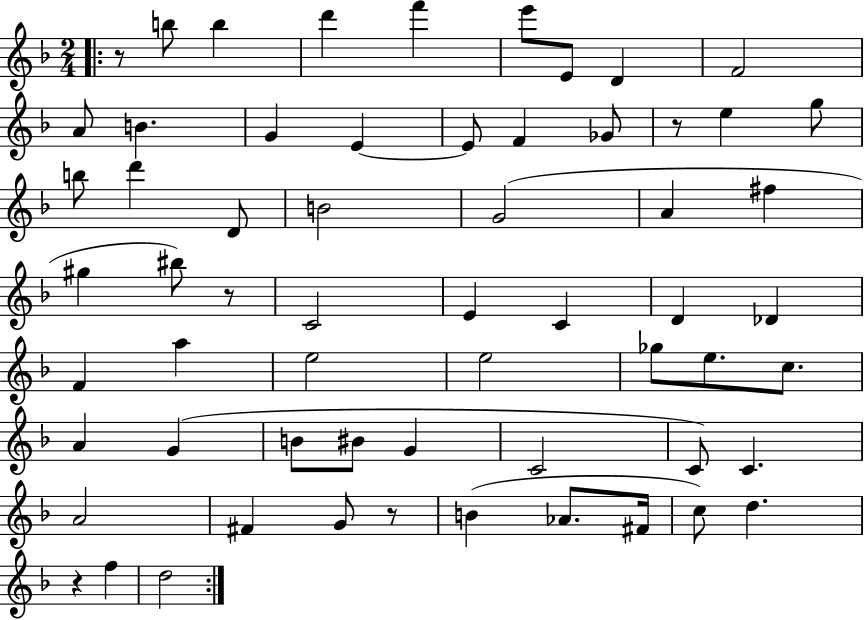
{
  \clef treble
  \numericTimeSignature
  \time 2/4
  \key f \major
  \repeat volta 2 { \bar ".|:" r8 b''8 b''4 | d'''4 f'''4 | e'''8 e'8 d'4 | f'2 | \break a'8 b'4. | g'4 e'4~ | e'8 f'4 ges'8 | r8 e''4 g''8 | \break b''8 d'''4 d'8 | b'2 | g'2( | a'4 fis''4 | \break gis''4 bis''8) r8 | c'2 | e'4 c'4 | d'4 des'4 | \break f'4 a''4 | e''2 | e''2 | ges''8 e''8. c''8. | \break a'4 g'4( | b'8 bis'8 g'4 | c'2 | c'8) c'4. | \break a'2 | fis'4 g'8 r8 | b'4( aes'8. fis'16 | c''8) d''4. | \break r4 f''4 | d''2 | }
}